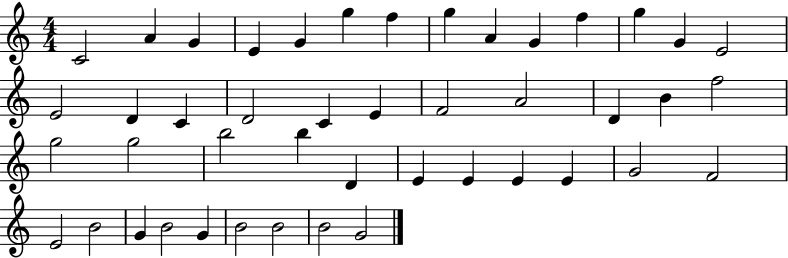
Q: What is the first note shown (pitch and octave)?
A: C4